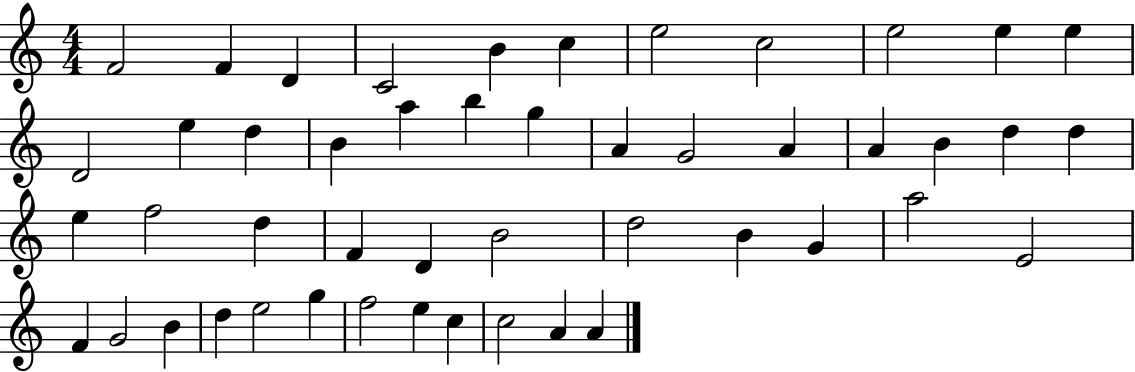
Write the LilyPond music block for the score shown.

{
  \clef treble
  \numericTimeSignature
  \time 4/4
  \key c \major
  f'2 f'4 d'4 | c'2 b'4 c''4 | e''2 c''2 | e''2 e''4 e''4 | \break d'2 e''4 d''4 | b'4 a''4 b''4 g''4 | a'4 g'2 a'4 | a'4 b'4 d''4 d''4 | \break e''4 f''2 d''4 | f'4 d'4 b'2 | d''2 b'4 g'4 | a''2 e'2 | \break f'4 g'2 b'4 | d''4 e''2 g''4 | f''2 e''4 c''4 | c''2 a'4 a'4 | \break \bar "|."
}